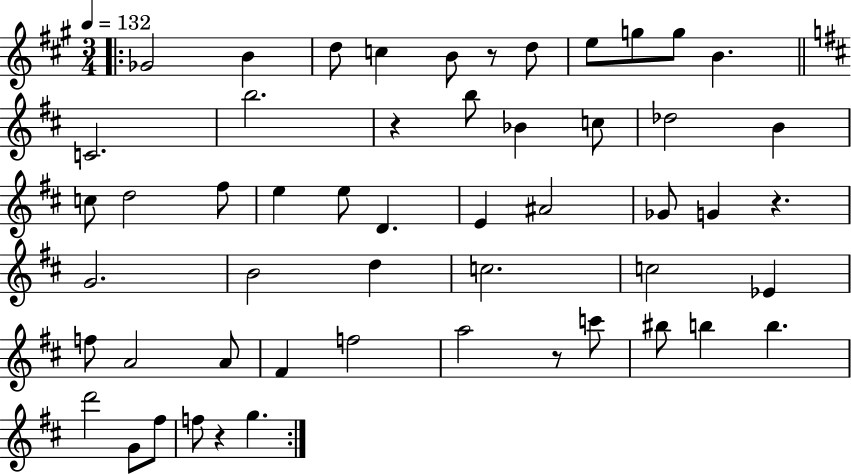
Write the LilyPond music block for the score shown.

{
  \clef treble
  \numericTimeSignature
  \time 3/4
  \key a \major
  \tempo 4 = 132
  \repeat volta 2 { \bar ".|:" ges'2 b'4 | d''8 c''4 b'8 r8 d''8 | e''8 g''8 g''8 b'4. | \bar "||" \break \key d \major c'2. | b''2. | r4 b''8 bes'4 c''8 | des''2 b'4 | \break c''8 d''2 fis''8 | e''4 e''8 d'4. | e'4 ais'2 | ges'8 g'4 r4. | \break g'2. | b'2 d''4 | c''2. | c''2 ees'4 | \break f''8 a'2 a'8 | fis'4 f''2 | a''2 r8 c'''8 | bis''8 b''4 b''4. | \break d'''2 g'8 fis''8 | f''8 r4 g''4. | }
}